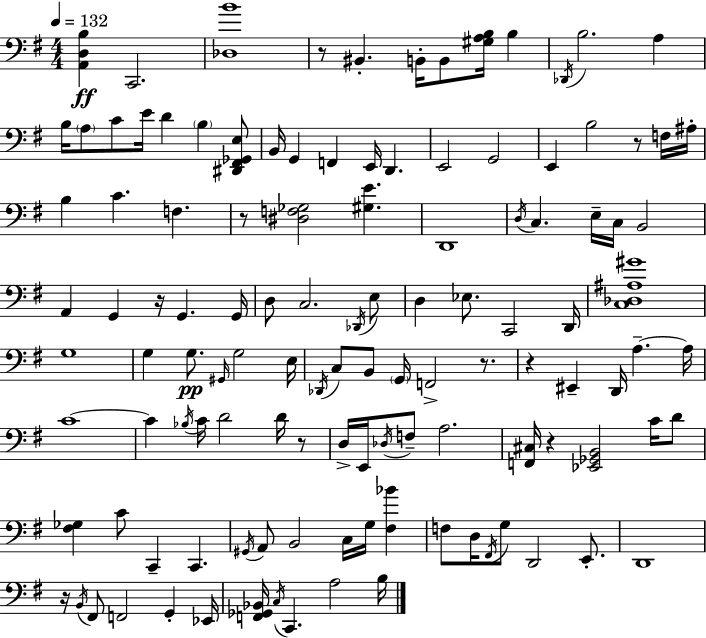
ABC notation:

X:1
T:
M:4/4
L:1/8
Q:1/4=132
K:G clef=bass
!ff![A,,D,B,]2 C,,6 | [_D,B]8 | z .^B,,3 .=B,,/2 =B,, [^G,A,=B,]/2 =B,2 | {/_D,,/2} B,6 A,2 |
B,/2 A, C E/2 D2 B,2 [^D,,F,,_G,,E,] | B,,/2 G,,2 =F,,2 E,,/2 D,,3 | E,,4 G,,4 | E,,2 B,4 z =F,/2 .^A,/2 |
B,2 C3 =F,3 | z [^D,=F,_G,]4 [^G,E]3 | D,,8 | {/D,/2} C,3 !tenuto!E,/2 C,/2 B,,4 |
A,,2 G,,2 z/2 G,,3 G,,/2 | D, C,6 {/_D,,/2} E, | D,2 _E,3/2 C,,4 D,,/2 | [C,_D,^A,^G]8 |
G,8 | G,2 !pp!G,3/2 {^G,,/2} =G,4 E,/2 | {/_D,,/2} C, B,, G,,/2 !accent!=F,,4 z3/2 | z2 !tenuto!^E,,2 D,,/2 !tenuto!A,3- A,/2 |
C8- | C2 {/_B,/2} C/2 D4 D/2 z | !accent!D,/2 E,,/2 {/_D,/2} !tenuto!=F, A,6 | [=F,,^C,]/2 z2 [_E,,_G,,B,,]4 =C/2 D |
[F,_G,]2 C !tenuto!C,,2 C,,3 | {/^G,,/2} A,, B,,4 C,/2 =G,/2 [F,_B]2 | =F, D,/2 {/^F,,/2} G, D,,4 .E,,3/2 | D,,8 |
z/2 {/B,,/2} F,, =F,,4 .G,,2 _E,,/2 | [=F,,_G,,_B,,]/2 {/C,/2} C,,3 A,4 =B,/2 |]